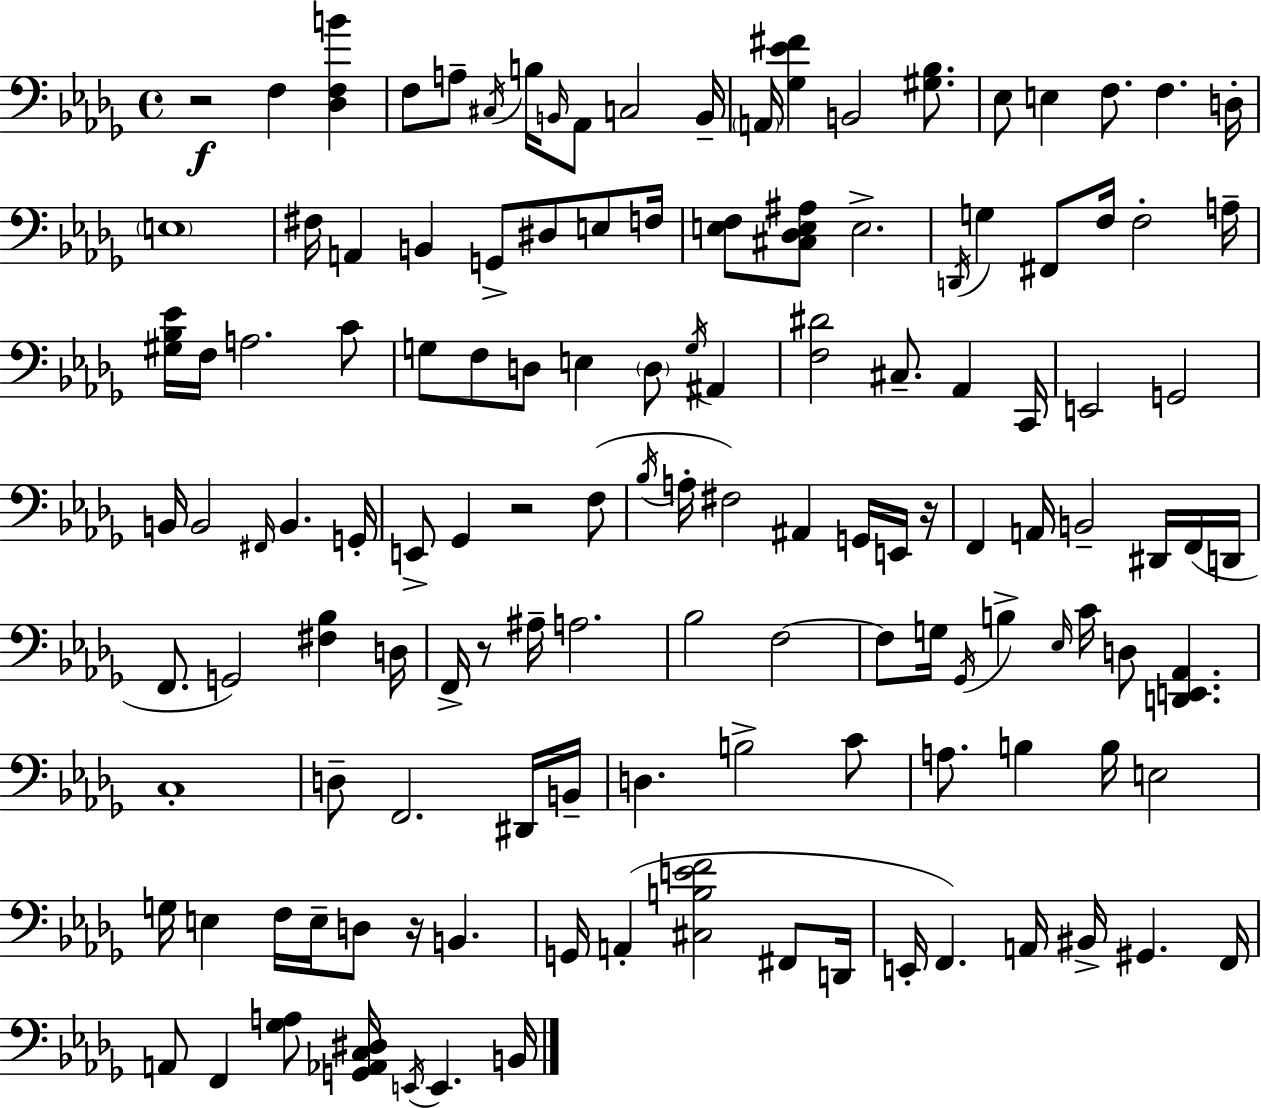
{
  \clef bass
  \time 4/4
  \defaultTimeSignature
  \key bes \minor
  r2\f f4 <des f b'>4 | f8 a8-- \acciaccatura { cis16 } b16 \grace { b,16 } aes,8 c2 b,16-- | \parenthesize a,16 <ges ees' fis'>4 b,2 <gis bes>8. | ees8 e4 f8. f4. d16-. | \break \parenthesize e1 | fis16 a,4 b,4 g,8-> dis8 e8 f16 | <e f>8 <cis des e ais>8 e2.-> | \acciaccatura { d,16 } g4 fis,8 f16 f2-. a16-- | \break <gis bes ees'>16 f16 a2. c'8 | g8 f8 d8 e4 \parenthesize d8 \acciaccatura { g16 } ais,4 | <f dis'>2 cis8.-- aes,4 c,16 | e,2 g,2 | \break b,16 b,2 \grace { fis,16 } b,4. g,16-. | e,8-> ges,4 r2 f8( | \acciaccatura { bes16 } a16-. fis2) ais,4 g,16 e,16 r16 | f,4 a,16 b,2-- dis,16 f,16( d,16 | \break f,8. g,2) <fis bes>4 d16 | f,16-> r8 ais16-- a2. | bes2 f2~ | f8 g16 \acciaccatura { ges,16 } b4-> \grace { ees16 } c'16 d8 <d, e, aes,>4. | \break c1-. | d8-- f,2. dis,16 b,16-- | d4. b2-> c'8 | a8. b4 b16 e2 | \break g16 e4 f16 e16-- d8 r16 b,4. | g,16 a,4-.( <cis b e' f'>2 fis,8 d,16 | e,16-. f,4.) a,16 bis,16-> gis,4. f,16 | a,8 f,4 <ges a>8 <g, aes, c dis>16 \acciaccatura { e,16 } e,4. b,16 | \break \bar "|."
}